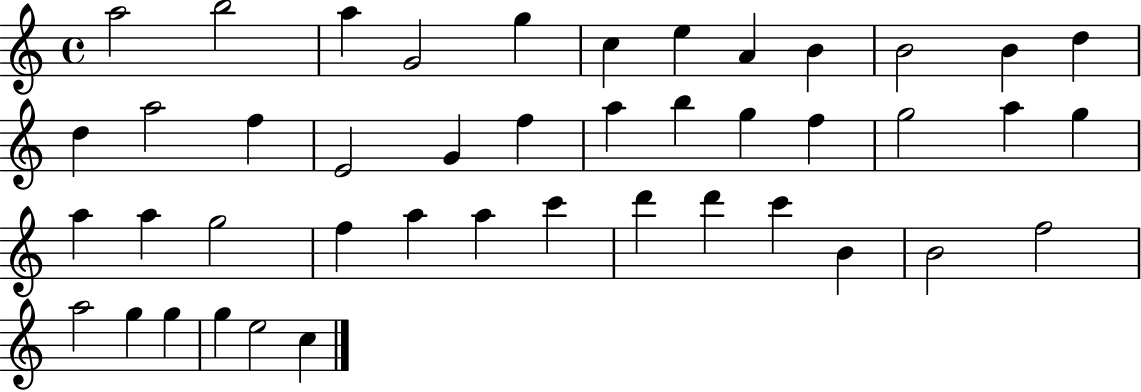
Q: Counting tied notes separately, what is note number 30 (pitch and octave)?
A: A5